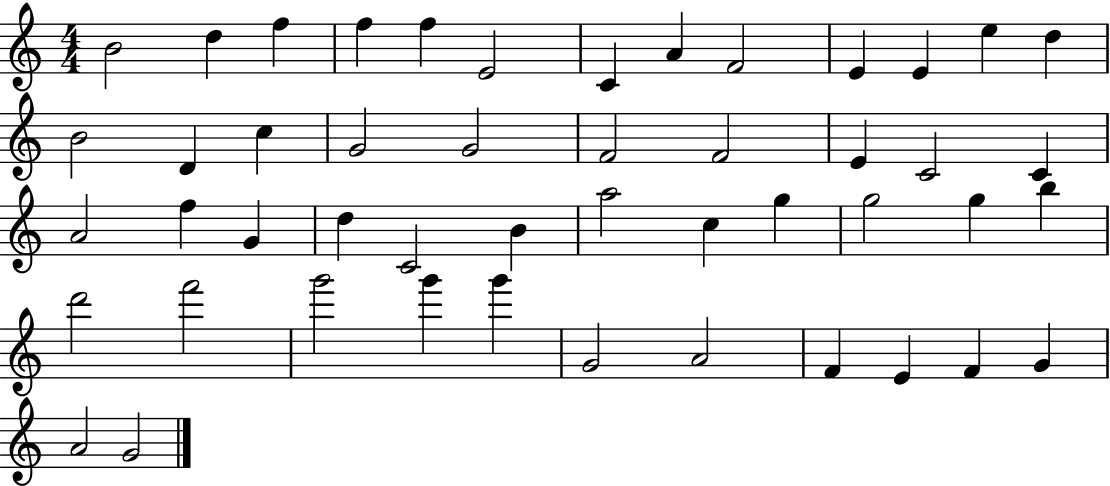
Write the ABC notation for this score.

X:1
T:
M:4/4
L:1/8
K:C
B4 d2 f2 | f2 f2 E4 | C2 A2 F4 | E2 E2 e2 d2 |
B4 D2 c2 | G4 G4 | F4 F4 | E2 C4 C2 |
A4 f2 G2 | d2 C4 B2 | a4 c2 g2 | g4 g2 b2 |
d'4 f'4 | g'4 g'2 g'2 | G4 A4 | F2 E2 F2 G2 |
A4 G4 |]